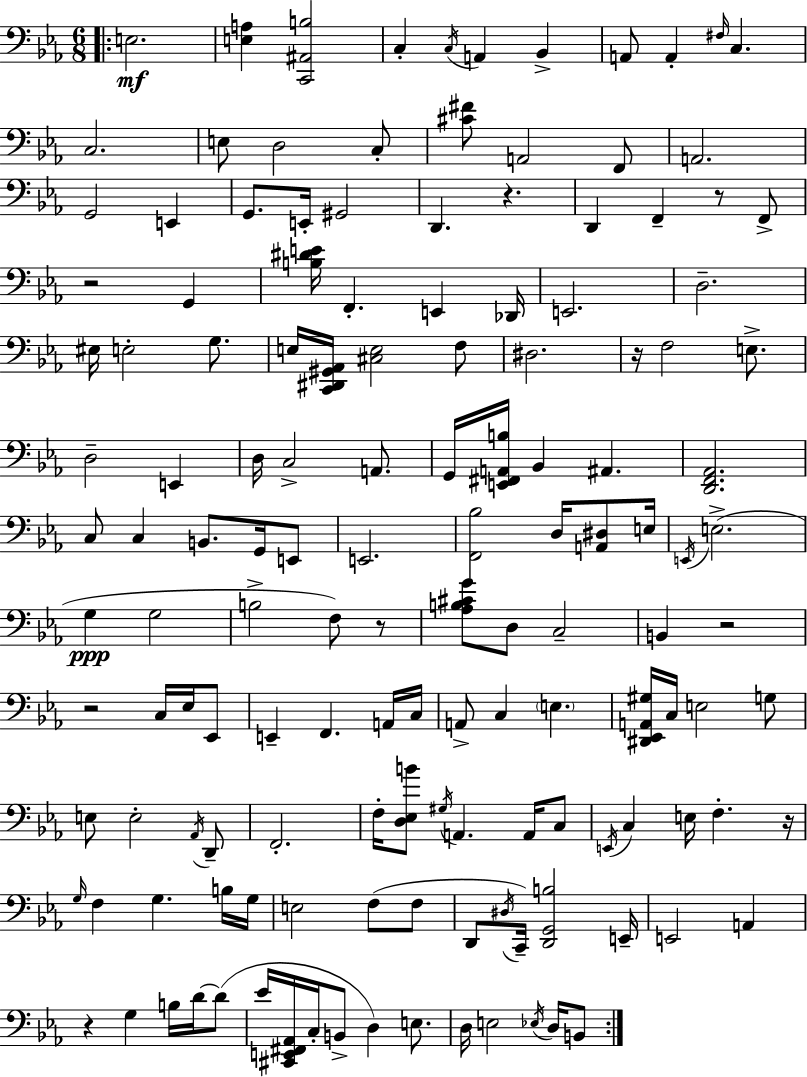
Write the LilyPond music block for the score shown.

{
  \clef bass
  \numericTimeSignature
  \time 6/8
  \key c \minor
  \repeat volta 2 { \bar ".|:" e2.\mf | <e a>4 <c, ais, b>2 | c4-. \acciaccatura { c16 } a,4 bes,4-> | a,8 a,4-. \grace { fis16 } c4. | \break c2. | e8 d2 c8-. | <cis' fis'>8 a,2 f,8 | a,2. | \break g,2 e,4 | g,8. e,16-. gis,2 | d,4. r4. | d,4 f,4-- r8 f,8-> | \break r2 g,4 | <b dis' e'>16 f,4.-. e,4 des,16 | e,2. | d2.-- | \break eis16 e2-. g8. | e16 <c, dis, gis, aes,>16 <cis e>2 f8 | dis2. | r16 f2 e8.-> | \break d2-- e,4 | d16 c2-> a,8. | g,16 <e, fis, a, b>16 bes,4 ais,4. | <d, f, aes,>2. | \break c8 c4 b,8. g,16 e,8 | e,2. | <f, bes>2 d16 <a, dis>8 e16 | \acciaccatura { e,16 } e2.->( | \break g4\ppp g2 | b2-> f8) r8 | <aes b cis' g'>8 d8 c2-- | b,4 r2 | \break r2 c16 ees16 ees,8 | e,4-- f,4. a,16 c16 | a,8-> c4 \parenthesize e4. | <dis, ees, a, gis>16 c16 e2 g8 | \break e8 e2-. \acciaccatura { aes,16 } d,8-- | f,2.-. | f16-. <d ees b'>8 \acciaccatura { gis16 } a,4. a,16 c8 | \acciaccatura { e,16 } c4 e16 f4.-. r16 | \break \grace { g16 } f4 g4. b16 g16 | e2 f8( f8 | d,8 \acciaccatura { dis16 }) c,16-- <d, g, b>2 e,16-- | e,2 a,4 | \break r4 g4 b16 d'16~ d'8( | ees'16 <cis, e, fis, aes,>16 c16-. b,8-> d4) e8. | d16 e2 \acciaccatura { ees16 } d16 b,8 | }
}